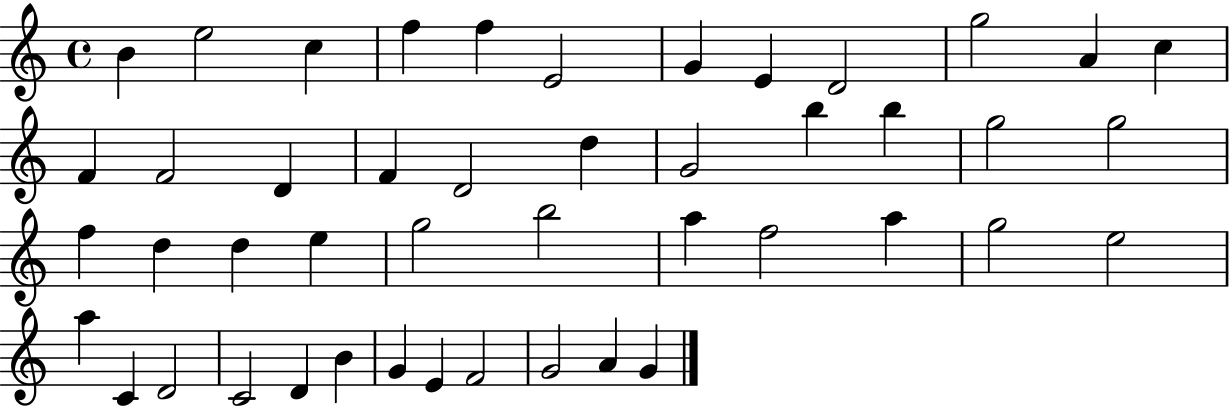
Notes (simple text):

B4/q E5/h C5/q F5/q F5/q E4/h G4/q E4/q D4/h G5/h A4/q C5/q F4/q F4/h D4/q F4/q D4/h D5/q G4/h B5/q B5/q G5/h G5/h F5/q D5/q D5/q E5/q G5/h B5/h A5/q F5/h A5/q G5/h E5/h A5/q C4/q D4/h C4/h D4/q B4/q G4/q E4/q F4/h G4/h A4/q G4/q